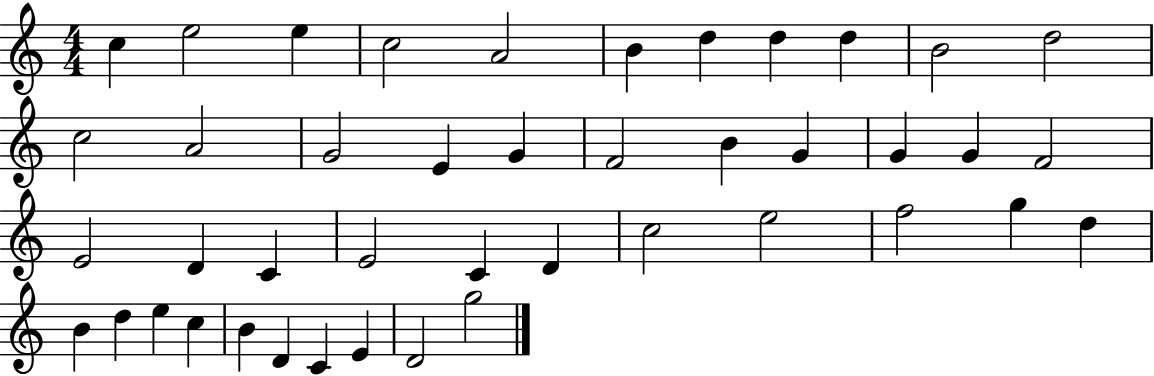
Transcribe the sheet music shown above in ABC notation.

X:1
T:
M:4/4
L:1/8
K:C
c2 e4 e2 | c4 A4 | B2 d2 d2 d2 | B4 d4 |
c4 A4 | G4 E2 G2 | F4 B2 G2 | G2 G2 F4 |
E4 D2 C2 | E4 C2 D2 | c4 e4 | f4 g2 d2 |
B2 d2 e2 c2 | B2 D2 C2 E2 | D4 g4 |]